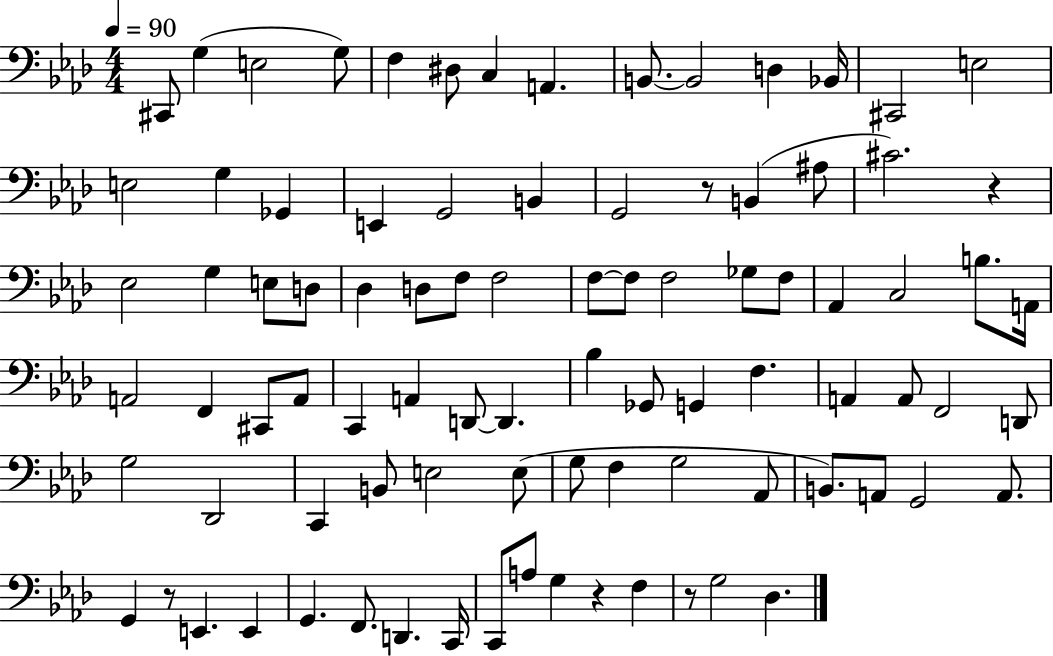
X:1
T:
M:4/4
L:1/8
Q:1/4=90
K:Ab clef=bass
^C,, (G,2 =E,4 G,) | F,2 ^D, C,2 =A,,3 | =B,,3/2- =B,,4 =D,2 _B,,/2 | ^C,,4 =E,4 |
=E,4 G,2 _G,,2 | =E,,2 G,,4 =B,,2 | G,,4 z (=B,,2 ^A, | ^C6) z2 |
E,4 G,2 =E, =D, | D,2 =D, F, F,4 | F,- F, F,4 _G, F, | A,,2 C,4 =B,3/2 =A,,/2 |
=A,,4 F,,2 ^C,, =A,, | C,,2 =A,,2 =D,,- =D,,3 | B,2 _G,, =G,,2 F,3 | =A,,2 =A,, F,,4 =D,, |
G,4 D,,4 | C,,2 =B,, =E,4 (=E, | G, F,2 G,4 A,, | =B,,3/2) =A,, G,,4 =A,,3/2 |
G,,2 z =E,,3 =E,,2 | G,,3 F,,3/2 =D,,3 C,,/2 | C,, =A, G,2 z2 F,2 | z G,4 D,3 |]